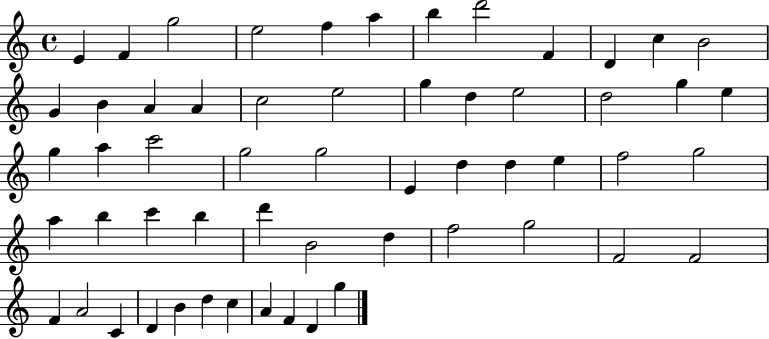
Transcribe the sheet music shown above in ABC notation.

X:1
T:
M:C
L:1/8
K:C
E2 F2 g4 | e4 f2 a2 | b2 d'4 F2 | D2 c2 B4 |
G2 B2 A2 A2 | c4 e4 | g2 d2 e4 | d4 g2 e2 |
g2 a2 c'4 | g4 g4 | E2 d2 d2 e2 | f4 g4 |
a2 b2 c'2 b2 | d'2 B4 d2 | f4 g4 | F4 F4 |
F2 A4 C2 | D2 B2 d2 c2 | A2 F2 D2 g2 |]